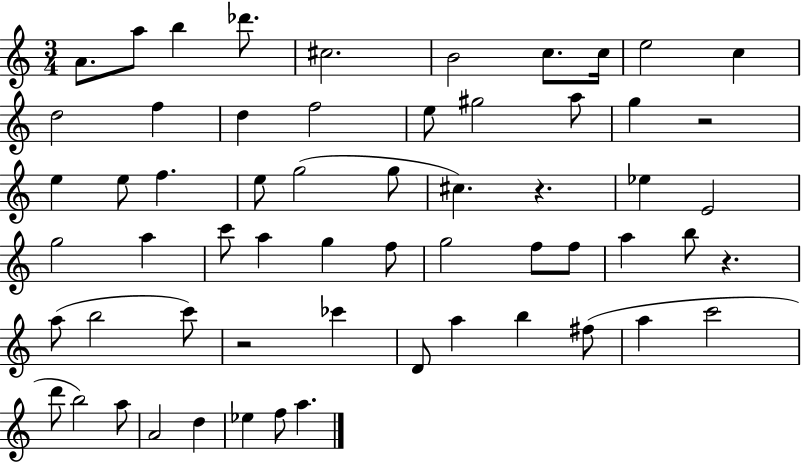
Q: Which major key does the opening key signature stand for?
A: C major